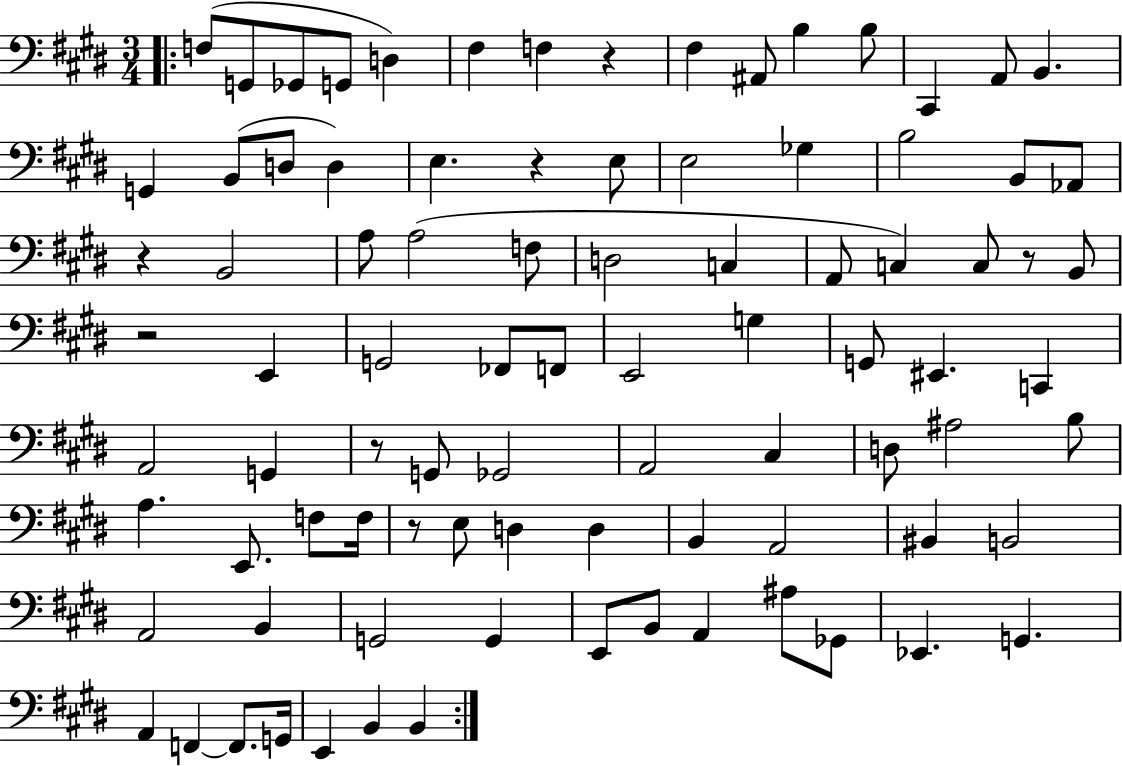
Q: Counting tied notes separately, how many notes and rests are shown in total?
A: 89